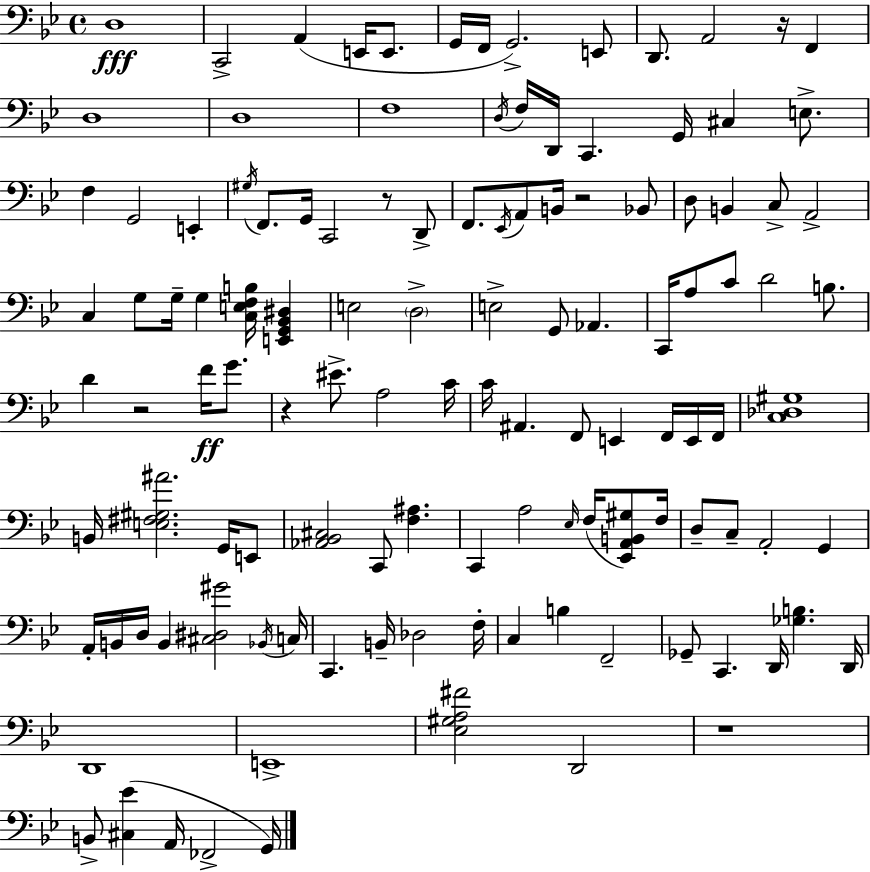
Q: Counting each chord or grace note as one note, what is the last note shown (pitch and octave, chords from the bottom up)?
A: G2